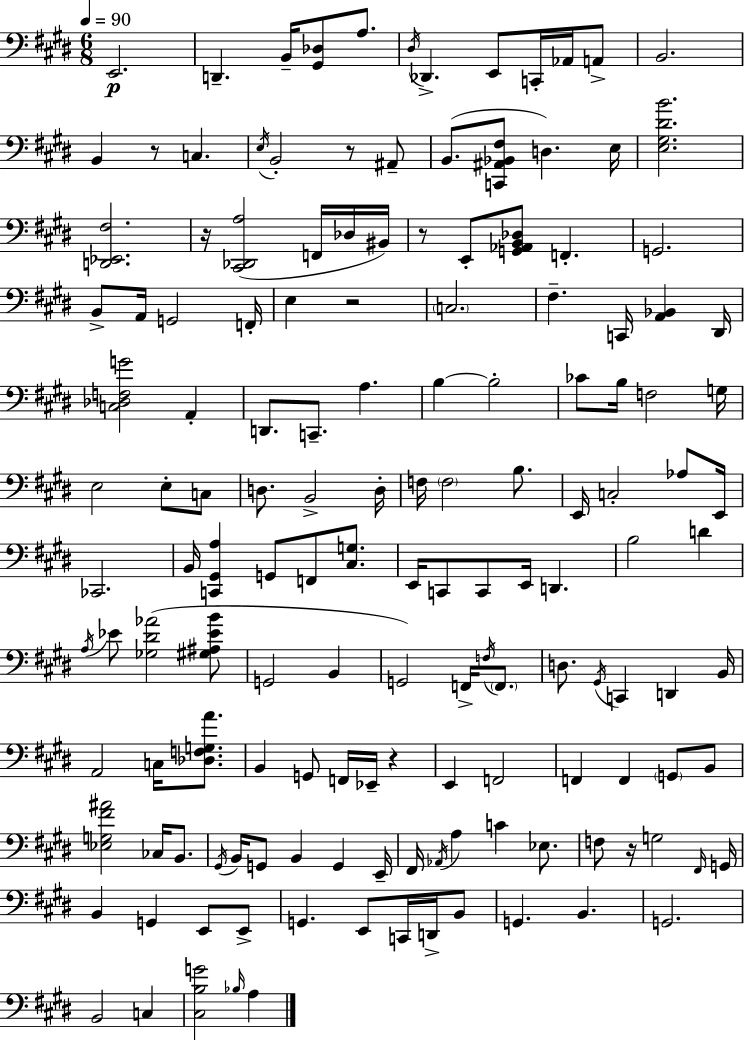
{
  \clef bass
  \numericTimeSignature
  \time 6/8
  \key e \major
  \tempo 4 = 90
  e,2.\p | d,4.-- b,16-- <gis, des>8 a8. | \acciaccatura { dis16 } des,4.-> e,8 c,16-. aes,16 a,8-> | b,2. | \break b,4 r8 c4. | \acciaccatura { e16 } b,2-. r8 ais,8-- | b,8.( <c, ais, bes, fis>8 d4.) e16 | <e gis dis' b'>2. | \break <d, ees, fis>2. | r16 <cis, des, a>2( f,16 des16 bis,16) | r8 e,8-. <g, aes, b, des>8 f,4.-. | g,2. | \break b,8-> a,16 g,2 f,16-. | e4 r2 | \parenthesize c2. | fis4.-- c,16 <a, bes,>4 dis,16 | \break <c des f g'>2 a,4-. | d,8. c,8.-- a4. | b4~ b2-. | ces'8 b16 f2 g16 | \break e2 e8-. c8 | d8. b,2-> d16-. | f16 \parenthesize f2 b8. | e,16 c2-. aes8 e,16 | \break ces,2. | b,16 <c, gis, a>4 g,8 f,8 <cis g>8. | e,16 c,8 c,8 e,16 d,4. | b2 d'4 | \break \acciaccatura { a16 } ees'8 <ges dis' aes'>2( <gis ais ees' b'>8 | g,2 b,4 | g,2) f,16-> \acciaccatura { f16 } \parenthesize f,8. | d8. \acciaccatura { gis,16 } c,4 d,4 b,16 | \break a,2 c16 <des f g a'>8. | b,4 g,8 f,16 ees,16-- r4 | e,4 f,2 | f,4 f,4 \parenthesize g,8 b,8 | \break <ees g fis' ais'>2 ces16 b,8. | \acciaccatura { gis,16 } b,16 g,8 b,4 g,4 e,16-- | fis,16 \acciaccatura { aes,16 } a4 c'4 ees8. | f8 r16 g2 \grace { fis,16 } g,16 | \break b,4 g,4 e,8 e,8-> | g,4. e,8 c,16 d,16-> b,8 | g,4. b,4. | g,2. | \break b,2 c4 | <cis b g'>2 \grace { bes16 } a4 | \bar "|."
}